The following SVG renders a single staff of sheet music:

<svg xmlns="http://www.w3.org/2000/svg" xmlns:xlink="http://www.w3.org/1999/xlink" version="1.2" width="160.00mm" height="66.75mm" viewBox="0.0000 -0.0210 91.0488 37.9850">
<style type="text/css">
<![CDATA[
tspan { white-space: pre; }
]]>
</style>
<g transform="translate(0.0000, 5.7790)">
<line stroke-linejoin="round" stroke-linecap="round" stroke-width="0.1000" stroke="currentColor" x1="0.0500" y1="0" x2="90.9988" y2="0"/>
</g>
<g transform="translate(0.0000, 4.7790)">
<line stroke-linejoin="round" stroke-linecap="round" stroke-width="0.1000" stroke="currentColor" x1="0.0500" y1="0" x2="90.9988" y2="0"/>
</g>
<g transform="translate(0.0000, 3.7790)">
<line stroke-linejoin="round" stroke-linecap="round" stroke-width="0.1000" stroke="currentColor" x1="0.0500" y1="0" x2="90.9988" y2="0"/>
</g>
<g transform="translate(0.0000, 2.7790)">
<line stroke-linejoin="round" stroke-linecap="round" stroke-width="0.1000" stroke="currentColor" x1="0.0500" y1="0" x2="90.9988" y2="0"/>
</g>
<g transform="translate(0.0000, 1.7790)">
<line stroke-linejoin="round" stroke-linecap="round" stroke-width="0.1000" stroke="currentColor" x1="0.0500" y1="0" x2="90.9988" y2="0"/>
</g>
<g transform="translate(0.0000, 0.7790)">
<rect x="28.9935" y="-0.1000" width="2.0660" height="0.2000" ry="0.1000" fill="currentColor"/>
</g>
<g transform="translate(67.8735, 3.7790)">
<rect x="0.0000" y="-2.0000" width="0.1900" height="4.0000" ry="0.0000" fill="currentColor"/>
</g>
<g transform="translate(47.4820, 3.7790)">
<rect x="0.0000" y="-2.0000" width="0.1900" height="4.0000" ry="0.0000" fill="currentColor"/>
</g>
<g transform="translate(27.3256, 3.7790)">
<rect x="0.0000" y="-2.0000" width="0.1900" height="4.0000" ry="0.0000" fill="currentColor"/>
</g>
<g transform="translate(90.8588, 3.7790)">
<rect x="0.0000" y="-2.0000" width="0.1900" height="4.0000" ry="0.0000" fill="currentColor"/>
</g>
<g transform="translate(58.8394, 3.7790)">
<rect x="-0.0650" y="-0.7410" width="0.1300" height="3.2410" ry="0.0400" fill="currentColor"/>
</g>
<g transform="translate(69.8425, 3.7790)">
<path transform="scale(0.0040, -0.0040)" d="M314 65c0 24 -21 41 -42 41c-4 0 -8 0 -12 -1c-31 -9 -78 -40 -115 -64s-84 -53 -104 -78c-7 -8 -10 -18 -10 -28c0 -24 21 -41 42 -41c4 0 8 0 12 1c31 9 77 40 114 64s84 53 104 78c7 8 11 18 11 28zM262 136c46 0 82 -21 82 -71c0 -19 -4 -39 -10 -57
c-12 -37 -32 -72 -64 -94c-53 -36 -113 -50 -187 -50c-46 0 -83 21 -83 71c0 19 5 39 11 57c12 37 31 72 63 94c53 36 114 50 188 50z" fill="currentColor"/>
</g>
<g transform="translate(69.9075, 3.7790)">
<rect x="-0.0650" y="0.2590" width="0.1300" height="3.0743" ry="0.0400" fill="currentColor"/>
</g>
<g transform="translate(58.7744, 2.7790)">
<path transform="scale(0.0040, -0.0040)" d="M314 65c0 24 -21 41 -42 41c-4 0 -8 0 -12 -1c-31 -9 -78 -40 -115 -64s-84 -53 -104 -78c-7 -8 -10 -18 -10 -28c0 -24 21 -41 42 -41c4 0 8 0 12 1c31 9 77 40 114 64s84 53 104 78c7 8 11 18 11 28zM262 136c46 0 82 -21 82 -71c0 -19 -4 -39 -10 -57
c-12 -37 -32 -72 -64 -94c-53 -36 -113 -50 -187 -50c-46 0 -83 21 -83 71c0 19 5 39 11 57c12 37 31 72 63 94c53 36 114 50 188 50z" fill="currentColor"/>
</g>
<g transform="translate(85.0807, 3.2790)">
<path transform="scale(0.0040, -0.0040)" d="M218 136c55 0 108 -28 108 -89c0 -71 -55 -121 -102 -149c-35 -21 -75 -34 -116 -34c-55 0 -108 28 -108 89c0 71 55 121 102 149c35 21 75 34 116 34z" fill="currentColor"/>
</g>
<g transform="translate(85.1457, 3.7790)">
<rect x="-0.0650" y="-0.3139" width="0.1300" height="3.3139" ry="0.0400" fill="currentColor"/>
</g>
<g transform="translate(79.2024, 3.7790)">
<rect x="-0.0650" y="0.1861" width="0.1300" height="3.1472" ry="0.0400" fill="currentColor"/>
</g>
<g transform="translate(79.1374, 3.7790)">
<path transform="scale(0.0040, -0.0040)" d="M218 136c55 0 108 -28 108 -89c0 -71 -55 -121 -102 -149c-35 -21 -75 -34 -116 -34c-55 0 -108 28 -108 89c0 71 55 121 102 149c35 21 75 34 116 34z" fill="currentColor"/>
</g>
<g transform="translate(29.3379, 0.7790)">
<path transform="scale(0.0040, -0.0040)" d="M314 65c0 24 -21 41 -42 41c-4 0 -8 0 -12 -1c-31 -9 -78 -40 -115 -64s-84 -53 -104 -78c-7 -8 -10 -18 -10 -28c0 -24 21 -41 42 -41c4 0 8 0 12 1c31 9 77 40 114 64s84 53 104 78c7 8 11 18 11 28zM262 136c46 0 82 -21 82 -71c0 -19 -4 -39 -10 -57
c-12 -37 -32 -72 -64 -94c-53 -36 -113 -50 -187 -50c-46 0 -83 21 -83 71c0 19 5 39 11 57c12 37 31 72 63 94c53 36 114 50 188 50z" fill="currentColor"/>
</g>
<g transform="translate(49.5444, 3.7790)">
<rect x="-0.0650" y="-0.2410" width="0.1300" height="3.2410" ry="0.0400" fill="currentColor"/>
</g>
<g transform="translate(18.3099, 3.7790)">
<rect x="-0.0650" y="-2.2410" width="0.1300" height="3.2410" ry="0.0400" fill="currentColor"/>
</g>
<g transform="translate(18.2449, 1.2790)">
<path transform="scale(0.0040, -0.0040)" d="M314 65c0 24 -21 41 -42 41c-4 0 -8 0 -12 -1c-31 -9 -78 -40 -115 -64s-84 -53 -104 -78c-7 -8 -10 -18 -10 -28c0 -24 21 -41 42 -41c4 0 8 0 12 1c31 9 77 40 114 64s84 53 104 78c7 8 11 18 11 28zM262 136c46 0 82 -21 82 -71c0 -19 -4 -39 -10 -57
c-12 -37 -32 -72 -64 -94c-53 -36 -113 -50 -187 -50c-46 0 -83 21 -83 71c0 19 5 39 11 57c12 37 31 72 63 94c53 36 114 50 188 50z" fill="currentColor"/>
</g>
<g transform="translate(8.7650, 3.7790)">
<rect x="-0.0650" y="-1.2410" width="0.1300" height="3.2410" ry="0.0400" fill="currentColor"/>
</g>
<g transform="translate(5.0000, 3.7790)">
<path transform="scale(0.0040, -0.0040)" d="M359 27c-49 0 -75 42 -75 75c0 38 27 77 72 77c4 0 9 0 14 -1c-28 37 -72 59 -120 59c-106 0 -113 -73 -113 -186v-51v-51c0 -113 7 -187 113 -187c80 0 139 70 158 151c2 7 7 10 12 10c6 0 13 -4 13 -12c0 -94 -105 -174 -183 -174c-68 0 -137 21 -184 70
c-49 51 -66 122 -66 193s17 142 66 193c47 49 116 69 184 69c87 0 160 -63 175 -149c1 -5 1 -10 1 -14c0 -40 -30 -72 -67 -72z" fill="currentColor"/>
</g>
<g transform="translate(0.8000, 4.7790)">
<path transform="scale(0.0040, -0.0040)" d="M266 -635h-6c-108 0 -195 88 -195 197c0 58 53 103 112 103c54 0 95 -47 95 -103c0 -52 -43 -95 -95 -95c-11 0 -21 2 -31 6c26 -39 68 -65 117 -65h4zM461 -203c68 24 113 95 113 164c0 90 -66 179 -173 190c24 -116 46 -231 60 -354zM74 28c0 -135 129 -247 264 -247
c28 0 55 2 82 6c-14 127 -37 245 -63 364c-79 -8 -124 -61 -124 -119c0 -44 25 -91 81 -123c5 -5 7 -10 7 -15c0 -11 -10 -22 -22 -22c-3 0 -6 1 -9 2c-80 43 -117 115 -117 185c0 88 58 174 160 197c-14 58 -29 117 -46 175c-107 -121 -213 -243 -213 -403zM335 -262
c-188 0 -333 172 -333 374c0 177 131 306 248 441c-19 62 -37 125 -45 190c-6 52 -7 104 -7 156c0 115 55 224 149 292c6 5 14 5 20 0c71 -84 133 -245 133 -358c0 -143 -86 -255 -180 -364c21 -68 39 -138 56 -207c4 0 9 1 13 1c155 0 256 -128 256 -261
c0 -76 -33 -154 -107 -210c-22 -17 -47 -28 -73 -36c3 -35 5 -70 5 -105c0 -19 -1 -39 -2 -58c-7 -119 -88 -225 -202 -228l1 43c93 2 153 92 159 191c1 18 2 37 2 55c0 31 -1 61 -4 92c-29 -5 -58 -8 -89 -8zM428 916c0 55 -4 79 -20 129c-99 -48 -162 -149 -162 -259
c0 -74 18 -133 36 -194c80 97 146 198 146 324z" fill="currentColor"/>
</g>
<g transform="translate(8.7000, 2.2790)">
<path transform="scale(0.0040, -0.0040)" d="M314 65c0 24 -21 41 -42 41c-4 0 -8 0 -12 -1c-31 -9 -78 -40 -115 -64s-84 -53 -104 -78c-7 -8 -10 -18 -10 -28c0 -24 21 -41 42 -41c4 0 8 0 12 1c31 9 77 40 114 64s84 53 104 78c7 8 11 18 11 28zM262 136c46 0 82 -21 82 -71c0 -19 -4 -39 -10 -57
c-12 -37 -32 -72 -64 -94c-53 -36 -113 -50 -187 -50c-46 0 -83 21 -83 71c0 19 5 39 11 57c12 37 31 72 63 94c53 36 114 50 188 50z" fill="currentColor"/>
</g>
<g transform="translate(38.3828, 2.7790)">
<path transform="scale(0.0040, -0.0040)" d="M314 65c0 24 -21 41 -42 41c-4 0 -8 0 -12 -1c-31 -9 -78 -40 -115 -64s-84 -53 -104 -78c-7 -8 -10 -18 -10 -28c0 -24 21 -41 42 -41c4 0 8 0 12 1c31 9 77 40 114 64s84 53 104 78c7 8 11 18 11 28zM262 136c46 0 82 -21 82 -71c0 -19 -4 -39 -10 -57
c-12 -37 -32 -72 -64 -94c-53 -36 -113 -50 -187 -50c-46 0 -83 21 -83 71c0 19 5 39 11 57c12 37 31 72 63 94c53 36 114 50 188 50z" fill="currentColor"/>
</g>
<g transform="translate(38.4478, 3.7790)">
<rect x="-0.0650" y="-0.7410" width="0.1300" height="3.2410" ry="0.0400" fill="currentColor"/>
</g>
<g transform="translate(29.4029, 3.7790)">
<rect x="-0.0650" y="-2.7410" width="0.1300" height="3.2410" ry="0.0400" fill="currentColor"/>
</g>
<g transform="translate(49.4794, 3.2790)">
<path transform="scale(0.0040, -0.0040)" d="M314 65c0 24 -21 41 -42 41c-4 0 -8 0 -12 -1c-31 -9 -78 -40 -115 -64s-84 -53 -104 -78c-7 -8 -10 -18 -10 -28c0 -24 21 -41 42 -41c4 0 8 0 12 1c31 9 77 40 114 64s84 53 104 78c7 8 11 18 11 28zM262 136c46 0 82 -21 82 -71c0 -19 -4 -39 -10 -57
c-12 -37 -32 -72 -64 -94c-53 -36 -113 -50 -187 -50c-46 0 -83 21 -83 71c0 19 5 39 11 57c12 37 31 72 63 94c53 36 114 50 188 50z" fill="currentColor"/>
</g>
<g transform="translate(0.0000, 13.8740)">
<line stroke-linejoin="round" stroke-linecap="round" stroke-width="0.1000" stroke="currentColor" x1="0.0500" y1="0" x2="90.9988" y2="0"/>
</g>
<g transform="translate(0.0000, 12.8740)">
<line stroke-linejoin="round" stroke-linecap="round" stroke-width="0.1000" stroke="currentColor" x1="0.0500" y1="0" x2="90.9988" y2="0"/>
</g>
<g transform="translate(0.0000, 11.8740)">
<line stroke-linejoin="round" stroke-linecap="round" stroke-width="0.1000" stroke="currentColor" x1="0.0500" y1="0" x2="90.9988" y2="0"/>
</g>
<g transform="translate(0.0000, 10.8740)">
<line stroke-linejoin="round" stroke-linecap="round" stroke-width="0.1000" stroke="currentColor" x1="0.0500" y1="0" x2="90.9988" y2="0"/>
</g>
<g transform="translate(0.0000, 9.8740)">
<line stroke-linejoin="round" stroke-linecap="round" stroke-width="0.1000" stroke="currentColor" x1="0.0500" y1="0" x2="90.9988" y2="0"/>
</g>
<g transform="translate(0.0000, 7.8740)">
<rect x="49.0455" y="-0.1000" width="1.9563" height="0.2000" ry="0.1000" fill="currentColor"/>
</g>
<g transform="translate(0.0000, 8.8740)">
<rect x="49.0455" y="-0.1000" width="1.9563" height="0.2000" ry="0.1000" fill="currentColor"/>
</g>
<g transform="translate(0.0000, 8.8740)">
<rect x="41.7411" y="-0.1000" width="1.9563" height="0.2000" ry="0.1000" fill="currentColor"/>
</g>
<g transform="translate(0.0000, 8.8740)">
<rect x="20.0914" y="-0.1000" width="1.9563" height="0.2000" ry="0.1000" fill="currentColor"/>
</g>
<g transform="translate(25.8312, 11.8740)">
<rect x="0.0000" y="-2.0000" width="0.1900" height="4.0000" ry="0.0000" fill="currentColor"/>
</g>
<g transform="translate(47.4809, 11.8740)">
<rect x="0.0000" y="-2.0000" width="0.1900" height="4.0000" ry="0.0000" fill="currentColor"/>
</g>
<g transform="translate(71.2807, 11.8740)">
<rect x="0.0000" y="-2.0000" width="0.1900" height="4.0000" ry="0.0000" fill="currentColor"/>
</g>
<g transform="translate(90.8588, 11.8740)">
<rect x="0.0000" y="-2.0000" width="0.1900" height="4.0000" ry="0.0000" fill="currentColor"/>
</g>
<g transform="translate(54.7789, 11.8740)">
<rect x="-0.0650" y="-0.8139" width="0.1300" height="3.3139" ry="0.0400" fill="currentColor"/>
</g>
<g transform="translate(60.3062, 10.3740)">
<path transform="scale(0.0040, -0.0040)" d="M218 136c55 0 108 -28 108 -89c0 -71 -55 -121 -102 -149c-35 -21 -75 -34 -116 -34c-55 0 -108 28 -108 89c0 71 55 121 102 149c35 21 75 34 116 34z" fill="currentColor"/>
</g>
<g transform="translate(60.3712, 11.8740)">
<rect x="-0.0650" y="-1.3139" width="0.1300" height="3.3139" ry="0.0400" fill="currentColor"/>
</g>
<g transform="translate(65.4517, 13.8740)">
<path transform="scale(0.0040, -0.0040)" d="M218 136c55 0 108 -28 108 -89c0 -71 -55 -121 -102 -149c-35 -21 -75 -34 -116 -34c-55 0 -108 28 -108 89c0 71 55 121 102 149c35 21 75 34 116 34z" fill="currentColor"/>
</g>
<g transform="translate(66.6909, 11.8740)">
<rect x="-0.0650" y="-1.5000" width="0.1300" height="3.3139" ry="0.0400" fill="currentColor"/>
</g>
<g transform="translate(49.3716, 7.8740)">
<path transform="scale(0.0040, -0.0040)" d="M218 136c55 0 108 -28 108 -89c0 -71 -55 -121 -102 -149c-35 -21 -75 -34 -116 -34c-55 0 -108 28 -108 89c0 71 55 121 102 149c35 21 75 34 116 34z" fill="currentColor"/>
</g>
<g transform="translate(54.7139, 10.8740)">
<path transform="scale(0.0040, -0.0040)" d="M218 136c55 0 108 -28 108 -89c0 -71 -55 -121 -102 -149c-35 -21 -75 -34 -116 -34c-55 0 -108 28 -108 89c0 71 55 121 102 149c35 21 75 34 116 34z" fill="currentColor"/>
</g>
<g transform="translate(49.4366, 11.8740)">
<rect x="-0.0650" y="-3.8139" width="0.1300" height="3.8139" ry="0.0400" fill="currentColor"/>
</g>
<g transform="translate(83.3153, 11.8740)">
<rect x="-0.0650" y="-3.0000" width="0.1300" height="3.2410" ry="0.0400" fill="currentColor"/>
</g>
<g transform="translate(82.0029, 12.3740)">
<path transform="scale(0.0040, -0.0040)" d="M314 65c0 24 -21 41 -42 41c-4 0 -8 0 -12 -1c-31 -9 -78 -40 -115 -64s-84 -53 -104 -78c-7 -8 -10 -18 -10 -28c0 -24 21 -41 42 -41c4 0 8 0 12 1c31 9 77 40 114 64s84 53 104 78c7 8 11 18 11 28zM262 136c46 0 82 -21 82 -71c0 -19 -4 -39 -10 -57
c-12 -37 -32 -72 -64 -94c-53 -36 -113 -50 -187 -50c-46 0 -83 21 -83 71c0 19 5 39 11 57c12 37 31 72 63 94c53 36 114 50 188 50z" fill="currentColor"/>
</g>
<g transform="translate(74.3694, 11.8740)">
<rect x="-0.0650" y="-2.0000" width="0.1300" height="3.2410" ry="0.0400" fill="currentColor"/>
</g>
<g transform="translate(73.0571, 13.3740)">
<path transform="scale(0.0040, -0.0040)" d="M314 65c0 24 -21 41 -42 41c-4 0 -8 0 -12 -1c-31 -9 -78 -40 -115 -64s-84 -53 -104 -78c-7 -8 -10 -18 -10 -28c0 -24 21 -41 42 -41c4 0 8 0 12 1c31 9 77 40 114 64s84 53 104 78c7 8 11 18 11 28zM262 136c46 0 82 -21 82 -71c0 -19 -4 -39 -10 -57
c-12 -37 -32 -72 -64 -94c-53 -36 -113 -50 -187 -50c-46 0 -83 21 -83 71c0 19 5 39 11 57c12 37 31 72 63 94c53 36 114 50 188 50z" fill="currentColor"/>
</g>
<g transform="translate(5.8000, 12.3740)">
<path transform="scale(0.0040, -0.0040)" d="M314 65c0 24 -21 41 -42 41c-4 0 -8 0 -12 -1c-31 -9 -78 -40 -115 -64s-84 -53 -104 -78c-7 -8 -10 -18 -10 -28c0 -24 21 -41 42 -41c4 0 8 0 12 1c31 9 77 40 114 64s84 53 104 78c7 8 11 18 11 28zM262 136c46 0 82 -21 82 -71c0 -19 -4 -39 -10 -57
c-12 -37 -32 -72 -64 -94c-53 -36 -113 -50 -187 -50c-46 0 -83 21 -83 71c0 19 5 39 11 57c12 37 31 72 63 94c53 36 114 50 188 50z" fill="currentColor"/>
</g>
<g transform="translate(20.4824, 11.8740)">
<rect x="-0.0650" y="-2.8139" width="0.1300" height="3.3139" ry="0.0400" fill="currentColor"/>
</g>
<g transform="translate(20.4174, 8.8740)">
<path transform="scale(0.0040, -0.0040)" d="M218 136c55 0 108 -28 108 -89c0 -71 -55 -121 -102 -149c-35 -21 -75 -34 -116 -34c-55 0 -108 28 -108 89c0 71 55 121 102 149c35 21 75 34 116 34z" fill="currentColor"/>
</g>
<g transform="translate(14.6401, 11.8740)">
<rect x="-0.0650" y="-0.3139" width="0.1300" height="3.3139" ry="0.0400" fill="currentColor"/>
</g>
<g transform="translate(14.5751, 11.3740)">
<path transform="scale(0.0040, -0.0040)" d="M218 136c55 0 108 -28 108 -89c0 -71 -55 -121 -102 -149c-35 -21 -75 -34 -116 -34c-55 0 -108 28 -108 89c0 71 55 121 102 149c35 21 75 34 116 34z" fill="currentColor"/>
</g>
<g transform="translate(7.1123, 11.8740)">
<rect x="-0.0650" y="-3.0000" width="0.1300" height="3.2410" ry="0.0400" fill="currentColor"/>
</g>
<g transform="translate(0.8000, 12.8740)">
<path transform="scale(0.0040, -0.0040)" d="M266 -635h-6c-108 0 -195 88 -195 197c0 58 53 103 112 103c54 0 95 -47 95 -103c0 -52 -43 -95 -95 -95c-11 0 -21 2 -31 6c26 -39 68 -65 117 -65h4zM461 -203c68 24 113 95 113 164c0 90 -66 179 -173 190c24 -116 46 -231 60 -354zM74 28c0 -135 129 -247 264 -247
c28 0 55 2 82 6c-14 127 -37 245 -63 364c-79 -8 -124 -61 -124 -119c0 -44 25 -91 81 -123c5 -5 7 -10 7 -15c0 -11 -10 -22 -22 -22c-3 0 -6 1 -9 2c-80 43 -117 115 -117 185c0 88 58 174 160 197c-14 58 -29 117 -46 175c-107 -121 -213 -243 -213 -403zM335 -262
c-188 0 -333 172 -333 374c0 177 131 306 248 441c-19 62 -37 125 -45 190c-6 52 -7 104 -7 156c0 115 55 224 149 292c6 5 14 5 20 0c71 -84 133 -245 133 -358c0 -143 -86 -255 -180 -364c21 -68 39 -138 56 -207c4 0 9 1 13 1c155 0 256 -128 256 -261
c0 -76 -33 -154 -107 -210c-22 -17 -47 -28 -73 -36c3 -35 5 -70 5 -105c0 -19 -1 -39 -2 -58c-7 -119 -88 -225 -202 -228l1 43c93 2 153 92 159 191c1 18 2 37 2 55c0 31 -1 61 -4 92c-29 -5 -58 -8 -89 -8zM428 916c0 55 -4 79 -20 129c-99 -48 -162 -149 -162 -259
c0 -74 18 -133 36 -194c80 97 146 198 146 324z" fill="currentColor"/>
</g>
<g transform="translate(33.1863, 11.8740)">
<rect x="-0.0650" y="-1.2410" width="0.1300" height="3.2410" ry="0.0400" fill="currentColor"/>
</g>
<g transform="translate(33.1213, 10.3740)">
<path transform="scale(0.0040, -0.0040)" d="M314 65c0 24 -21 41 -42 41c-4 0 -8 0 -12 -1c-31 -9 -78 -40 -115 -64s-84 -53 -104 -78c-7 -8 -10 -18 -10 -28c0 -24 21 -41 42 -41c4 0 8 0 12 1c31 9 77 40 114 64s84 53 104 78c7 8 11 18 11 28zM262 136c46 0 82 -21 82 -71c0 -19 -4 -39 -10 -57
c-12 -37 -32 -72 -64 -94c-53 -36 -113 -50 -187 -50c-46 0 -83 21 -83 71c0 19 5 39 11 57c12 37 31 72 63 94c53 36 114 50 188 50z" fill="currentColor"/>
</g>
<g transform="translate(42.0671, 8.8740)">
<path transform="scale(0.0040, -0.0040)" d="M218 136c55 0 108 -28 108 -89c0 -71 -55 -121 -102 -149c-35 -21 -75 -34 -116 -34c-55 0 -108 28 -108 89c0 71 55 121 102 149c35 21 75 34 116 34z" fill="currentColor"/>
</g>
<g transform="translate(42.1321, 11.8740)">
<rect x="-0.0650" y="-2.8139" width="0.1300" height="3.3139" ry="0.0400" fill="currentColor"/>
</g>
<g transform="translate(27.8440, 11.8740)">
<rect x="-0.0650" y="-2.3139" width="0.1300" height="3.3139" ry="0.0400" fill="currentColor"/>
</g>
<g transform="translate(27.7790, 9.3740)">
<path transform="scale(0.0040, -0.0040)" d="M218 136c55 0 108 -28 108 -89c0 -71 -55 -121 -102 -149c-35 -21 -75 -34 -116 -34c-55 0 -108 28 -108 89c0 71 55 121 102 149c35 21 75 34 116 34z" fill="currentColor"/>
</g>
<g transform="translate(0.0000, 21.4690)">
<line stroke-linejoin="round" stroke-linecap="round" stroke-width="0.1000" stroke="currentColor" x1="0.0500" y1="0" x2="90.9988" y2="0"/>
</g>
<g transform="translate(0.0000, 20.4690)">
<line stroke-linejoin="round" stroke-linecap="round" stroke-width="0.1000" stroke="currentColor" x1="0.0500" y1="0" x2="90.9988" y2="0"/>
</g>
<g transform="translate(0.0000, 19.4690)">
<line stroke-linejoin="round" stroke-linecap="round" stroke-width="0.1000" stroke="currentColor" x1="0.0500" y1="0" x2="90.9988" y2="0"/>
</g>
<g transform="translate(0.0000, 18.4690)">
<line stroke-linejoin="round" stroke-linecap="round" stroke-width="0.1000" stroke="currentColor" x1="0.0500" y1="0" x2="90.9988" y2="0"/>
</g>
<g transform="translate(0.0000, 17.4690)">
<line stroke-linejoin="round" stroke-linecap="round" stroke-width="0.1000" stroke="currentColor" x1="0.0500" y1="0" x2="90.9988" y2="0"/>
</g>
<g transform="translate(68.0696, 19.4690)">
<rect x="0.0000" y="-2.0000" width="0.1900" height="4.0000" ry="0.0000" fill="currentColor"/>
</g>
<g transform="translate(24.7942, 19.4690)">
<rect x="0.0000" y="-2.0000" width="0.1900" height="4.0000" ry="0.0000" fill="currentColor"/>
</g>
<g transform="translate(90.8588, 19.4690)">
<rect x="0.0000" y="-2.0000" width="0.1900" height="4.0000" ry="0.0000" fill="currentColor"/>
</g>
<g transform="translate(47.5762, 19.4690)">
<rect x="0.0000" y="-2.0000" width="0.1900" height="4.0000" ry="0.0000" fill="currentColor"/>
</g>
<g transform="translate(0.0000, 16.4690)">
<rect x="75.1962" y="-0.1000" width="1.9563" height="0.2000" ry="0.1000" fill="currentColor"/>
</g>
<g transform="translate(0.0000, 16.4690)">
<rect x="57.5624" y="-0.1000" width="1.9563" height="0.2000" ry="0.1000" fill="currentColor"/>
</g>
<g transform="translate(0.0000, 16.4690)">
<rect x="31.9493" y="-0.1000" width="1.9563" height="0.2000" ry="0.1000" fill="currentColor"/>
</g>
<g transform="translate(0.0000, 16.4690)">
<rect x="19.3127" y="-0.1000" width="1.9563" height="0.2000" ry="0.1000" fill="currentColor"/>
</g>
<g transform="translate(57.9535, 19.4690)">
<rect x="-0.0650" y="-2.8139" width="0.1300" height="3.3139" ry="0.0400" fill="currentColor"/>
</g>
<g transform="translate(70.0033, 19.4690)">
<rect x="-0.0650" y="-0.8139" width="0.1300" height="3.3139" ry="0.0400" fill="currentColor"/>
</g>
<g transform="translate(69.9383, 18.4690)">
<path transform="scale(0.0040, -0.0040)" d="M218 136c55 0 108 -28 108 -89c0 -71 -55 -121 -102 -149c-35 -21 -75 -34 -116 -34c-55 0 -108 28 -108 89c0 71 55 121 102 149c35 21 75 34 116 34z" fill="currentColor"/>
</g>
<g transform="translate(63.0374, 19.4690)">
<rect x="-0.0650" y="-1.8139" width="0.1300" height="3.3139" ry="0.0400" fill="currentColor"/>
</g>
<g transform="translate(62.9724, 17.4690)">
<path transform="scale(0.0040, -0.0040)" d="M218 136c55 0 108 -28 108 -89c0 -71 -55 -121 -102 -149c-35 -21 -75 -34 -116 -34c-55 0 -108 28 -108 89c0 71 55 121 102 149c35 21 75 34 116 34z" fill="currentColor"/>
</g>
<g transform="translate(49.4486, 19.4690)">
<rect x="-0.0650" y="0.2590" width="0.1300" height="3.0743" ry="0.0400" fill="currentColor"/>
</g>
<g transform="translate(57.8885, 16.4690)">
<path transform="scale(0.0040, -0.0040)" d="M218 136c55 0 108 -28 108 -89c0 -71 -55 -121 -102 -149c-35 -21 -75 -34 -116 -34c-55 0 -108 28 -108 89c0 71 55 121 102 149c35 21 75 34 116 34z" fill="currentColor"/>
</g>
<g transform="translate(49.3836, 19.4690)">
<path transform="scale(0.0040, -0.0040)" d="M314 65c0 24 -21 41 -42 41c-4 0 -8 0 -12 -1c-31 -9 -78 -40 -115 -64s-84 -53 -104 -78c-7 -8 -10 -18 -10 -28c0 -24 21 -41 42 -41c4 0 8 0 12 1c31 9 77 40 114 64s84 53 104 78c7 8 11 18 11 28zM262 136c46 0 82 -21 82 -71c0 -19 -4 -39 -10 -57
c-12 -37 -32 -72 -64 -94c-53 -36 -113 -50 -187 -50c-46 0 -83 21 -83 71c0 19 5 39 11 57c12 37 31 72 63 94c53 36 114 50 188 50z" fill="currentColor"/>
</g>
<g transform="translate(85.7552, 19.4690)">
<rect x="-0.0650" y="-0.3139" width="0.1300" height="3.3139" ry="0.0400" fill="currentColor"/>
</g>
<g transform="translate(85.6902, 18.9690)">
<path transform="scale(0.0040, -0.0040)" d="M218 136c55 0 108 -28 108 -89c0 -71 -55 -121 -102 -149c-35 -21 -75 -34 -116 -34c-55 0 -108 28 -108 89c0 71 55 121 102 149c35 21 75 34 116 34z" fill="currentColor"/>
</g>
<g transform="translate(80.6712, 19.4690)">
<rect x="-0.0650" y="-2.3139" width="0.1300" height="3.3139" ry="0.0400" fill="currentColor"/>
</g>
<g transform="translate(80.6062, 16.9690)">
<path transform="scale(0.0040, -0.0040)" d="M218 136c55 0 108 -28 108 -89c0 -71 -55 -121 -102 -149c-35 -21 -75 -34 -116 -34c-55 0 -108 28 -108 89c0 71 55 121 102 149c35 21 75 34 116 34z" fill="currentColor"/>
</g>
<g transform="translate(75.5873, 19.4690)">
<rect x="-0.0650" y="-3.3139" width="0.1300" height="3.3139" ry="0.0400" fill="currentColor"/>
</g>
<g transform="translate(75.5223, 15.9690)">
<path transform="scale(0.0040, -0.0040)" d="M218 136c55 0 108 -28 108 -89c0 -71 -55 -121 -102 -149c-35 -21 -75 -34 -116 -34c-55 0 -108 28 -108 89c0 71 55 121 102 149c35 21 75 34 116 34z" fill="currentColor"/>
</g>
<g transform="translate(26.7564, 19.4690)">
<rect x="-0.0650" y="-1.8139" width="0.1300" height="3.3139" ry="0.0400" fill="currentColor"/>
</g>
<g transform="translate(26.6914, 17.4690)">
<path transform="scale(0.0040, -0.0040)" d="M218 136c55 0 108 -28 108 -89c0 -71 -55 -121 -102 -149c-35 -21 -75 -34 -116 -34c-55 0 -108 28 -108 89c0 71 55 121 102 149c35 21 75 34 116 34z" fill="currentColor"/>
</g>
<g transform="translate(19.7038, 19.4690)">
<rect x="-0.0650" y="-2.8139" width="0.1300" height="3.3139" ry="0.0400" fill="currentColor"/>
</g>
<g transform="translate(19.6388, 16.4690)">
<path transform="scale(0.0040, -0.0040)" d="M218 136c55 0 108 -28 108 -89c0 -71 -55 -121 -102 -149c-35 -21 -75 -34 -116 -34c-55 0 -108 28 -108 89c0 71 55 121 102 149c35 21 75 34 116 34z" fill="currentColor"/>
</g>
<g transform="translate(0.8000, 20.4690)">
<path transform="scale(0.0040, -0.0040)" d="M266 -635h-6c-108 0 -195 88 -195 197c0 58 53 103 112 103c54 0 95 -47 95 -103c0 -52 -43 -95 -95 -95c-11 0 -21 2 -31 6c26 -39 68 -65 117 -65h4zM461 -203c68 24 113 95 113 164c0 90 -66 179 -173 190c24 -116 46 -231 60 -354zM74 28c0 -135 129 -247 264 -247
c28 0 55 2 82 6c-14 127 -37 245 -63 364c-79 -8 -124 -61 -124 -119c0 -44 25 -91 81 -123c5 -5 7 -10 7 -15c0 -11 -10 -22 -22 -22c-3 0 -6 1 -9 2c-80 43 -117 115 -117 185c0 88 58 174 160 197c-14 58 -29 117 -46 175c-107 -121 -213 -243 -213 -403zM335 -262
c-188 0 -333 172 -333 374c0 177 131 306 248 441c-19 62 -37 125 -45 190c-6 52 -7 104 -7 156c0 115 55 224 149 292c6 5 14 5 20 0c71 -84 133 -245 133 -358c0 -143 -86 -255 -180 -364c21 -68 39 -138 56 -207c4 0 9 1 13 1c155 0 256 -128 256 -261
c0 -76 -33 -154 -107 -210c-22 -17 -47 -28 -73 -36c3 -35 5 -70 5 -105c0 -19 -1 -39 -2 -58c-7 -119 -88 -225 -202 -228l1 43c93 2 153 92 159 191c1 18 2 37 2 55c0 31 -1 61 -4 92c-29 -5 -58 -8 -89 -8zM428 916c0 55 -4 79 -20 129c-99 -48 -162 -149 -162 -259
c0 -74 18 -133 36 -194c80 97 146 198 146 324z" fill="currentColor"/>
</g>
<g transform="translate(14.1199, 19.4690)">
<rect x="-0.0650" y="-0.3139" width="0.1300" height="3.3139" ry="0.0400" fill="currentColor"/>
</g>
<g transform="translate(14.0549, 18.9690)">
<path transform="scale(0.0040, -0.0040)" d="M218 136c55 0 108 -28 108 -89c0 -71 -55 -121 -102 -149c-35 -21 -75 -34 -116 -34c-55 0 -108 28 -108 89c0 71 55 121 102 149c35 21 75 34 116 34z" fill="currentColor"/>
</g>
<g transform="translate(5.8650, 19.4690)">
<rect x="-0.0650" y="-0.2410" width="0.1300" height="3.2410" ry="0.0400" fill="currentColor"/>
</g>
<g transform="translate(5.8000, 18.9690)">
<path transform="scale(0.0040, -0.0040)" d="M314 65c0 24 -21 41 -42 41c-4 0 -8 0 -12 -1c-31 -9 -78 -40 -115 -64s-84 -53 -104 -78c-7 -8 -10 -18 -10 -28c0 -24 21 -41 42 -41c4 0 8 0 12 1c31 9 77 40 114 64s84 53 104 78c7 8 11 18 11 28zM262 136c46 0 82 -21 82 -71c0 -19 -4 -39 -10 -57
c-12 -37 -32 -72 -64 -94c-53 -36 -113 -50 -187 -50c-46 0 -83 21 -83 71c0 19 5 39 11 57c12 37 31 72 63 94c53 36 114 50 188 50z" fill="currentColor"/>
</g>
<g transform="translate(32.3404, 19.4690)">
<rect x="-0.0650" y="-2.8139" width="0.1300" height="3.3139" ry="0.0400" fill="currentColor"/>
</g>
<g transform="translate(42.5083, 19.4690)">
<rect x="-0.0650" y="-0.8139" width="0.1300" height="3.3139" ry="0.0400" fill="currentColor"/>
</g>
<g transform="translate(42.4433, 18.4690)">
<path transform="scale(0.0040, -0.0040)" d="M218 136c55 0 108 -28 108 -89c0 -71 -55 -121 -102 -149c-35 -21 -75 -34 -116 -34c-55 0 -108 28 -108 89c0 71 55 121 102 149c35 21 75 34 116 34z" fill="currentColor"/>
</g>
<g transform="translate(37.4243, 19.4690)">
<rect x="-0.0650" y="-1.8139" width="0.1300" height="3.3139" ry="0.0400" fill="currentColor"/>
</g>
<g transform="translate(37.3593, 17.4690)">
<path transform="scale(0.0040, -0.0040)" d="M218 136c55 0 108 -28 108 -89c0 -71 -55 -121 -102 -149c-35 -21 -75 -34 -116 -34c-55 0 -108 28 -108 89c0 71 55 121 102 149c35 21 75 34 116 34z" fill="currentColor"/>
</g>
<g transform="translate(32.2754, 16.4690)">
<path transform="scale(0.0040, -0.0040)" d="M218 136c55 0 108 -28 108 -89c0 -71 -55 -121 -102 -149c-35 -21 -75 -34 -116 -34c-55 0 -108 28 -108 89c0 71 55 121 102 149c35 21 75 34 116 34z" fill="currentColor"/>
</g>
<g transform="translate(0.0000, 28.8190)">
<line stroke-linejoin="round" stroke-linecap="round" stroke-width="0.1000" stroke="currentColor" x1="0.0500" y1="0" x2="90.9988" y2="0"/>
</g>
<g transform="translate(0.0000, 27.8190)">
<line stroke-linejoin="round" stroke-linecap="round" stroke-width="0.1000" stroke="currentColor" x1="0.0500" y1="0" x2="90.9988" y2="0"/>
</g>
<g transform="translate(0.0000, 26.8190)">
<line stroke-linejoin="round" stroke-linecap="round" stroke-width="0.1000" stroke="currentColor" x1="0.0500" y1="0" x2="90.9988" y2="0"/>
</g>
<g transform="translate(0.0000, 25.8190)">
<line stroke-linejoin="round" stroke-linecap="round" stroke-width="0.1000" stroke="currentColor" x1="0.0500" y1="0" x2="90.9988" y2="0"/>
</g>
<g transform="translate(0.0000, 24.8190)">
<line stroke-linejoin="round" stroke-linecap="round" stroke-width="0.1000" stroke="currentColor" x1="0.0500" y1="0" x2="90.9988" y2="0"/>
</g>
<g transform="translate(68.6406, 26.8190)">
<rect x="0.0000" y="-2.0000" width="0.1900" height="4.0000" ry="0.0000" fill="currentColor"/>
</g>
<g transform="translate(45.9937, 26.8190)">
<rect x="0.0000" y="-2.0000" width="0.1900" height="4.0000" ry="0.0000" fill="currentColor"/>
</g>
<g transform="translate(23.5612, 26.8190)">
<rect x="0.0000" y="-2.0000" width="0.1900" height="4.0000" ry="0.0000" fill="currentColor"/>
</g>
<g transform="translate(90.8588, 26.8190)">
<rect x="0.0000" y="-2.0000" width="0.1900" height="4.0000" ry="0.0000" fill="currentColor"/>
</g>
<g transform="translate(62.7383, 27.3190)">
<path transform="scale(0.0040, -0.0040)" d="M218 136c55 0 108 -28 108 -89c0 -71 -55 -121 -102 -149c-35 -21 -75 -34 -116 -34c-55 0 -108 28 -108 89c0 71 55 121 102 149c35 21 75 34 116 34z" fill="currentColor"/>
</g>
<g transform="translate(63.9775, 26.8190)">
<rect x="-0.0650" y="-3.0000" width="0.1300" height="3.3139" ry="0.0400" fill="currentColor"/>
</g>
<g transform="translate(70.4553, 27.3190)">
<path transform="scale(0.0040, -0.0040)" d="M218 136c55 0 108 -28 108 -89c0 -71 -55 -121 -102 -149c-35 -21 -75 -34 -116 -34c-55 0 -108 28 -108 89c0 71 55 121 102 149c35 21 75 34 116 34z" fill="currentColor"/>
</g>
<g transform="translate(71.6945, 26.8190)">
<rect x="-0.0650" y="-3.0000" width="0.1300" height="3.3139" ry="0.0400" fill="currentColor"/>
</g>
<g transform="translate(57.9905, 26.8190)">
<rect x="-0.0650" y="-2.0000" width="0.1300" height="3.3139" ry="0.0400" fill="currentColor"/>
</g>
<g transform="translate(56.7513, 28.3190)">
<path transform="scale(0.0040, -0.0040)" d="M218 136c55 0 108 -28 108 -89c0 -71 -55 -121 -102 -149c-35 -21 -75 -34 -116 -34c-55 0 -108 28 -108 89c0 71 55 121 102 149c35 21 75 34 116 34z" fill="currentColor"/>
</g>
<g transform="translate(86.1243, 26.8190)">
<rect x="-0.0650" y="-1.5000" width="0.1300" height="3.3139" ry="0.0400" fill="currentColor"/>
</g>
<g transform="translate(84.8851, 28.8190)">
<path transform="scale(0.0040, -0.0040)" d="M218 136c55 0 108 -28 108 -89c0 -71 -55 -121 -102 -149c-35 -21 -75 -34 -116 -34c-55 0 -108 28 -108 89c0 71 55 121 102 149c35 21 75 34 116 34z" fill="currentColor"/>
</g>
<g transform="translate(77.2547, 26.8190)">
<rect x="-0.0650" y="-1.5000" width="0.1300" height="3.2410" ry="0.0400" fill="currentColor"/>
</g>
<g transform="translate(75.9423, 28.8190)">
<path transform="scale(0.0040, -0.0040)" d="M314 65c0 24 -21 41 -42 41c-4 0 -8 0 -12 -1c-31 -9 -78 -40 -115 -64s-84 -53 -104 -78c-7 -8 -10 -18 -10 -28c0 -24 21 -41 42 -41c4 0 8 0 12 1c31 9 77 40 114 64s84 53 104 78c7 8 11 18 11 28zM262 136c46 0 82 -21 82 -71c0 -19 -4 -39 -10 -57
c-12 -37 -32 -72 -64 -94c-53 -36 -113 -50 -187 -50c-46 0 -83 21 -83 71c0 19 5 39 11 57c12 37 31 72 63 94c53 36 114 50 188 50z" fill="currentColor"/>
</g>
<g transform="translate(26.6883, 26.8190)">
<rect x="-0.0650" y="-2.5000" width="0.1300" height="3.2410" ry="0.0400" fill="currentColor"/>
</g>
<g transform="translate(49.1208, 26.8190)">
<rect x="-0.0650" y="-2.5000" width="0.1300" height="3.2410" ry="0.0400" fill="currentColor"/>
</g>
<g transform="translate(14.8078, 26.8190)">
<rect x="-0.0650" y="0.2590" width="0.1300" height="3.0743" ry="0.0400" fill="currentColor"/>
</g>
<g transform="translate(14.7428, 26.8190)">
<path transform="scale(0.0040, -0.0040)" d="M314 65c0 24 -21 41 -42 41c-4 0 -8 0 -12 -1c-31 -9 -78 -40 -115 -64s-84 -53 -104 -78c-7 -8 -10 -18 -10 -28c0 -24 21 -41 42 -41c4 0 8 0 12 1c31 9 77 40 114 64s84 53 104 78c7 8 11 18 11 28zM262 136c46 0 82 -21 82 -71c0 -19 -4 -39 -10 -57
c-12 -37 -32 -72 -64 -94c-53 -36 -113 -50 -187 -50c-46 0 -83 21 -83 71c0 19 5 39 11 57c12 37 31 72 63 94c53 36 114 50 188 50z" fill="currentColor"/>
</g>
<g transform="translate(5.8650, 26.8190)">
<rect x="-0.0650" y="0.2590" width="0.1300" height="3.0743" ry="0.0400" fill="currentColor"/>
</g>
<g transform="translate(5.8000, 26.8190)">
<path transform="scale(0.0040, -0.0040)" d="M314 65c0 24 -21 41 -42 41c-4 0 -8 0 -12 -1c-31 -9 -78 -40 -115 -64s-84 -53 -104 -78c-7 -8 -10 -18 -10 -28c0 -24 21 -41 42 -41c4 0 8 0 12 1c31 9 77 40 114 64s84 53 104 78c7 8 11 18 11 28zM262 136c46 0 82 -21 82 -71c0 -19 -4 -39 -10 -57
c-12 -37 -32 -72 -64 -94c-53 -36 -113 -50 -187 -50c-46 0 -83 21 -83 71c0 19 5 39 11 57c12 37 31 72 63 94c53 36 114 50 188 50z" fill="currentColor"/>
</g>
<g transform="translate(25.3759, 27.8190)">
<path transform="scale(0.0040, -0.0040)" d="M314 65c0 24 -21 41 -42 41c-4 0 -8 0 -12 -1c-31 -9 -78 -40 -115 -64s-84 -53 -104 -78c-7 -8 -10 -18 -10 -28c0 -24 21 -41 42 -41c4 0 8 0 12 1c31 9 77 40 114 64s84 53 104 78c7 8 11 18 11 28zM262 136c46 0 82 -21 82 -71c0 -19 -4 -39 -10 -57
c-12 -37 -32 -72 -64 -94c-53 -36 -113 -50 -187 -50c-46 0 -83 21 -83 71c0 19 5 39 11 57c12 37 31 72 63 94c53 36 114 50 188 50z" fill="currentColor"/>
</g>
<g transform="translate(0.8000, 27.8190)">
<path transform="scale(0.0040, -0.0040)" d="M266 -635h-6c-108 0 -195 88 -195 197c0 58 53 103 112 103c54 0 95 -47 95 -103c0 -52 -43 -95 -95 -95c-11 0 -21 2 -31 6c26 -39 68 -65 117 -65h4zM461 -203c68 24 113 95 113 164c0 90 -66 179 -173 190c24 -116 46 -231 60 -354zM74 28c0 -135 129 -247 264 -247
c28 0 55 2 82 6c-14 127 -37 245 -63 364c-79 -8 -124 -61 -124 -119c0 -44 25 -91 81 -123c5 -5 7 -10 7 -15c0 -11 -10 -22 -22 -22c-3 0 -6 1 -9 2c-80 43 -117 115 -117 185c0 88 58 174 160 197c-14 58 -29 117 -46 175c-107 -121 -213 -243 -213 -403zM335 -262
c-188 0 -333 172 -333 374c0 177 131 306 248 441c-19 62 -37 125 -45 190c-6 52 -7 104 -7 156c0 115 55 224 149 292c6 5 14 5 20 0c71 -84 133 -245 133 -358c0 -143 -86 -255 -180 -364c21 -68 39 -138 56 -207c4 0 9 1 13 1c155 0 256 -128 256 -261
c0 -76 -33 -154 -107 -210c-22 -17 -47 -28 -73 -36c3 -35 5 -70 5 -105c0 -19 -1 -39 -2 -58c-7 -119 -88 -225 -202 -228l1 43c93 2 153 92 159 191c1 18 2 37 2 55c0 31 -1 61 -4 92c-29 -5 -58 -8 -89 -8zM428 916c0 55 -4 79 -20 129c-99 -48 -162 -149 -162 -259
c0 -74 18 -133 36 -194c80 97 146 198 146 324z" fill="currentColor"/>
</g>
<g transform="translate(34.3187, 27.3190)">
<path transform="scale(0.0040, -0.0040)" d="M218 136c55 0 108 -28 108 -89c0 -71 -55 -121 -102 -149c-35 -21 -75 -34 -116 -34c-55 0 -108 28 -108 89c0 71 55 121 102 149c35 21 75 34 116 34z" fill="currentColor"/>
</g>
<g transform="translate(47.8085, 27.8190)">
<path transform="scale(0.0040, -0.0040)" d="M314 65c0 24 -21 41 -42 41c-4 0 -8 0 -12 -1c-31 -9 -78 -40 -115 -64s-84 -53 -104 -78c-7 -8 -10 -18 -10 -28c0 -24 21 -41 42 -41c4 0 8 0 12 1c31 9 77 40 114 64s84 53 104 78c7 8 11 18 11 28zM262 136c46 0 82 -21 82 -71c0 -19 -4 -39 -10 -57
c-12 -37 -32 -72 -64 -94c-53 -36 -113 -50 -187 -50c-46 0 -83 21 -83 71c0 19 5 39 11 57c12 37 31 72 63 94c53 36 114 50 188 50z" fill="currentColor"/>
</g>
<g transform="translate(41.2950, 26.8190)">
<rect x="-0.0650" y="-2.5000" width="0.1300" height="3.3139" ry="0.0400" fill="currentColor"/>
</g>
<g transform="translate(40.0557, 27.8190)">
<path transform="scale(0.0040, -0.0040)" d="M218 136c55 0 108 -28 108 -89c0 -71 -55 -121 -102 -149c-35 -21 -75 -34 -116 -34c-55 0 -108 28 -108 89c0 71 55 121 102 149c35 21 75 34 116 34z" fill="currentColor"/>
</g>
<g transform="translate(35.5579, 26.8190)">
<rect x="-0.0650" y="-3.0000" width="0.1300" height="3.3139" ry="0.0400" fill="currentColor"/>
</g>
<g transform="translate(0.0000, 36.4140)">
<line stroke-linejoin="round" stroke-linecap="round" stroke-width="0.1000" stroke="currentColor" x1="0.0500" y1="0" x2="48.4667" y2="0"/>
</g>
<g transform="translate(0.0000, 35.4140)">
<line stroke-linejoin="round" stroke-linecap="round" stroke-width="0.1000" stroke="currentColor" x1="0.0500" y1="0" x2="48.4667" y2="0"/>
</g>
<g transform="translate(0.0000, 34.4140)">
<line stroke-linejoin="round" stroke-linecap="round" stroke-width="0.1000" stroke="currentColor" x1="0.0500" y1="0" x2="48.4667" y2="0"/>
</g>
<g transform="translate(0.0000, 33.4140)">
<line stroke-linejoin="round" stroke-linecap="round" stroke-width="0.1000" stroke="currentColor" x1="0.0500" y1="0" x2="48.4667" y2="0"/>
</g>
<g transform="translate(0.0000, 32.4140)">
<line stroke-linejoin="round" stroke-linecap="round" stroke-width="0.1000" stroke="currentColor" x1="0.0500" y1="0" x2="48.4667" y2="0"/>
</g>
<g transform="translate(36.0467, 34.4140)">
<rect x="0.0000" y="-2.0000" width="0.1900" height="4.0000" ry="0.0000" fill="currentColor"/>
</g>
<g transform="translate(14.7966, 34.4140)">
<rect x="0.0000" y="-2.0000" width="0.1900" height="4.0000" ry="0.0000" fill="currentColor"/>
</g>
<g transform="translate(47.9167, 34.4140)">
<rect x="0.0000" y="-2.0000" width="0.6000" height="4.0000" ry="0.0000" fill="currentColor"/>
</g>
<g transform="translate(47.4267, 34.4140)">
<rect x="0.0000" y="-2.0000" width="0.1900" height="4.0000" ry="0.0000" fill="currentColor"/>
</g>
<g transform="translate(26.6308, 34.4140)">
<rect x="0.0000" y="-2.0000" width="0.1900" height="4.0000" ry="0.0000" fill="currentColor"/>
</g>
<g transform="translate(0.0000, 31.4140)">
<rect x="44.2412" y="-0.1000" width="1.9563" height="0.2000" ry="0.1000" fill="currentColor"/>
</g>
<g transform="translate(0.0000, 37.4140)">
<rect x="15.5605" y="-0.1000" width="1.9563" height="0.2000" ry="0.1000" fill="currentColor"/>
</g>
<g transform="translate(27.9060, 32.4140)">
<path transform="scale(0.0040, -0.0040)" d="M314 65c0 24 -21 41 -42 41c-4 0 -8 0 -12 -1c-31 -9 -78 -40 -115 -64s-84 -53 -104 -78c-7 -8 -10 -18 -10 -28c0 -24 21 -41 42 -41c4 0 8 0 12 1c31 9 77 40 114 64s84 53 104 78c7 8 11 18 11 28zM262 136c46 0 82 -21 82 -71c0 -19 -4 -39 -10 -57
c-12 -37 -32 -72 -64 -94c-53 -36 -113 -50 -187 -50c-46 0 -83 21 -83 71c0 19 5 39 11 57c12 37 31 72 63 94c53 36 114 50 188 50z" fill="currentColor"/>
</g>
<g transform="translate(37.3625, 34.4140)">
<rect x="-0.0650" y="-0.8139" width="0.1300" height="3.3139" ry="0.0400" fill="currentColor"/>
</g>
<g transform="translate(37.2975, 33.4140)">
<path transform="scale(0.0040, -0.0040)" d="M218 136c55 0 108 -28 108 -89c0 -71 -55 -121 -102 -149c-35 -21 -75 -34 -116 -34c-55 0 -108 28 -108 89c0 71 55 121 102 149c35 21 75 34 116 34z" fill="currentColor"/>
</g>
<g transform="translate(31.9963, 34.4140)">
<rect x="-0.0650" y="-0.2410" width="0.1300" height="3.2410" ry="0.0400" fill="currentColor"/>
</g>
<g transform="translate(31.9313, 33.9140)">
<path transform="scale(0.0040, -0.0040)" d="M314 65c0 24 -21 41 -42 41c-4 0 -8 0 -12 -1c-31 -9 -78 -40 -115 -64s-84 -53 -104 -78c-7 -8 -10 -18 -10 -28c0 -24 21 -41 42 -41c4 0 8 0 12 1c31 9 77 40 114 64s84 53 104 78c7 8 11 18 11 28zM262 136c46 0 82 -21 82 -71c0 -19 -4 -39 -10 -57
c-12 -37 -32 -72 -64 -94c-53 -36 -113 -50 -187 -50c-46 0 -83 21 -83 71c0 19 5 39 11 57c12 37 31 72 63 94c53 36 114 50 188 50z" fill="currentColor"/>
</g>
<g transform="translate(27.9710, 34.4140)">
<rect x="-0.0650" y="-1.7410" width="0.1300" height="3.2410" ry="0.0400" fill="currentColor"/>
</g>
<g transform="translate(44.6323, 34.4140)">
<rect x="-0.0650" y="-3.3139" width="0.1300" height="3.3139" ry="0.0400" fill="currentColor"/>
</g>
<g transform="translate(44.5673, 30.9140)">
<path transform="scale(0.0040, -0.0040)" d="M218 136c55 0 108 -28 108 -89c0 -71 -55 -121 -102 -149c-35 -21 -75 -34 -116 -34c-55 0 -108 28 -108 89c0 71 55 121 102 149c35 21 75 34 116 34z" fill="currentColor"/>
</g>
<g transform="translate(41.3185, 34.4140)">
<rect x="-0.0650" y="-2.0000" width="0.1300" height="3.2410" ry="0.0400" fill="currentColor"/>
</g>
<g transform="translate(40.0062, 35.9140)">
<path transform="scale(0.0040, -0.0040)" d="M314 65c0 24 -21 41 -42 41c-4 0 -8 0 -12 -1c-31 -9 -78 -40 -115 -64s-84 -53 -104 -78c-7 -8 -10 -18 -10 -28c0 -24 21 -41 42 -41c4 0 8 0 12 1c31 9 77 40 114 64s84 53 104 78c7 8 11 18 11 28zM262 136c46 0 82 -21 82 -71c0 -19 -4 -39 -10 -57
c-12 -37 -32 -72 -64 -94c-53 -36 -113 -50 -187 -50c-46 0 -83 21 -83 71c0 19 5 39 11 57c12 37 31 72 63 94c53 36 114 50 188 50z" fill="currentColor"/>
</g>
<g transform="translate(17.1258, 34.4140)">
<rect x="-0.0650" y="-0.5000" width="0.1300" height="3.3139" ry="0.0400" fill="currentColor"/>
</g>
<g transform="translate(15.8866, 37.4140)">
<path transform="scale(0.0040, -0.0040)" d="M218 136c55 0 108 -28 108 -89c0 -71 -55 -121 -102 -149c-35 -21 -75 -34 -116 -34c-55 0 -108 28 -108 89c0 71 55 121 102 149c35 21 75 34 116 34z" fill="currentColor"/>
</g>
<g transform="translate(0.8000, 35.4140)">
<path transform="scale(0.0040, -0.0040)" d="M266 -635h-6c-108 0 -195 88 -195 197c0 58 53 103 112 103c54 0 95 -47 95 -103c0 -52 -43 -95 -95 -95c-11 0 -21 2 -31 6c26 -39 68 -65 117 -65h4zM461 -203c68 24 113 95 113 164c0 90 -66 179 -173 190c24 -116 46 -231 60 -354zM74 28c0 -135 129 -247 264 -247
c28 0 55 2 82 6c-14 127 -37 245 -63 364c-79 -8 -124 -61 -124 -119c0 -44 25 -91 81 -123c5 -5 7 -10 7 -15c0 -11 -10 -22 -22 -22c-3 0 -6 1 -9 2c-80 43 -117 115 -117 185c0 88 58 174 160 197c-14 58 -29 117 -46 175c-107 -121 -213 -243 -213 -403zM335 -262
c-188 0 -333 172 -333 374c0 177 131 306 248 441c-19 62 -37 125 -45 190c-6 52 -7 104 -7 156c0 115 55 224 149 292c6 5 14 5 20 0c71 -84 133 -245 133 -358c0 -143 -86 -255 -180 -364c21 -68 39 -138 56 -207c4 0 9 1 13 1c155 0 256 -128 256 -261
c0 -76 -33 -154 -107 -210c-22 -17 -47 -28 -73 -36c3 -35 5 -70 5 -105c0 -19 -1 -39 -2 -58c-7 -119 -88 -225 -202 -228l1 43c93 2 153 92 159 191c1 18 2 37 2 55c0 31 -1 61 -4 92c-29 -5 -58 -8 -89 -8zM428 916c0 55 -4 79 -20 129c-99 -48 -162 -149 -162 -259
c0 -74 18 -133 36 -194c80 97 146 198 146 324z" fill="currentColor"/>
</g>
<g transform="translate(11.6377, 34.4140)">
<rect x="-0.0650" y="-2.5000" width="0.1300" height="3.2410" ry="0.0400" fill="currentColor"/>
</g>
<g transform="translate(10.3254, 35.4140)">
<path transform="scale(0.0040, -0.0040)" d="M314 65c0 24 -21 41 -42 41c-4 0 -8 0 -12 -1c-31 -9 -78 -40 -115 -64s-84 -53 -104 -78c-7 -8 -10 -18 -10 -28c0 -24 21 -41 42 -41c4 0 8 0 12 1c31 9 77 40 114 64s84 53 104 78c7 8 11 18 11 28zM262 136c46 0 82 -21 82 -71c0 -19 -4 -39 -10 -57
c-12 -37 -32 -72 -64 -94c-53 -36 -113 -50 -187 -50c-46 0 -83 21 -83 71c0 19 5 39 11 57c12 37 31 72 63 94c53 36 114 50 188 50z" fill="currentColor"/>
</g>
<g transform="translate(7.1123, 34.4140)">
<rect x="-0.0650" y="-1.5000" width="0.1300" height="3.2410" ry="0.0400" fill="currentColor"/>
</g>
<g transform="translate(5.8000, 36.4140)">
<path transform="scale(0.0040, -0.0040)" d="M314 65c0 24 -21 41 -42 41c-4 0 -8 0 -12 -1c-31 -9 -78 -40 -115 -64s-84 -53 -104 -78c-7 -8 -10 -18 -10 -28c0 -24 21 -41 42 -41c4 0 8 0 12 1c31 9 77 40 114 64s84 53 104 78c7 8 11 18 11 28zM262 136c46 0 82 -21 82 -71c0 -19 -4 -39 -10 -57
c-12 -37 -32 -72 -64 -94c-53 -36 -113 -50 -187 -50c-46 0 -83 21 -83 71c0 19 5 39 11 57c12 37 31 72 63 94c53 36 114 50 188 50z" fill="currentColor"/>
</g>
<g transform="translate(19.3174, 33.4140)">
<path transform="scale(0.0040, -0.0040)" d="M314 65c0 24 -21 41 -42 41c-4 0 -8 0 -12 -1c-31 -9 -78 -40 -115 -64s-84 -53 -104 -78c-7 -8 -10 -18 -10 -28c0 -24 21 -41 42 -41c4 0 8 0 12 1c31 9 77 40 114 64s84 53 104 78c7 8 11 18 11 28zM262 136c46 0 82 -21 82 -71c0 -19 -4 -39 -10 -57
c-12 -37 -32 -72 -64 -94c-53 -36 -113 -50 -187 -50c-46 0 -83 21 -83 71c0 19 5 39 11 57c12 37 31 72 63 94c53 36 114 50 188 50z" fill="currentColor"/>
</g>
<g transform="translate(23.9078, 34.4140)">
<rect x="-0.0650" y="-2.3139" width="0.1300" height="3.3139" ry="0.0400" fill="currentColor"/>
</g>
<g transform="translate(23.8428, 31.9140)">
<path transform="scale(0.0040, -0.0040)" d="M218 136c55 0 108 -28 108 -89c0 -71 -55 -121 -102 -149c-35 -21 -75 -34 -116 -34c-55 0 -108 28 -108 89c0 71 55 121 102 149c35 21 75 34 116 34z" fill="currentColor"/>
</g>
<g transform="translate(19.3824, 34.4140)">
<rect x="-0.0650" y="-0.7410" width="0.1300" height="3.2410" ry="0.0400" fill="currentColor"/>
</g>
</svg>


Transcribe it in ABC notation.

X:1
T:
M:C
L:1/8
K:C
e4 g4 | a4 d4 | c4 d4 | B4 B2 c2 |
A4 c2 a2 | g2 e4 a2 | c'2 d2 e2 E2 | F4 A4 |
c4 c2 a2 | f2 a2 f2 d2 | B4 a2 f2 | d2 b2 g2 c2 |
B4 B4 | G4 A2 G2 | G4 F2 A2 | A2 E4 E2 |
E4 G4 | C2 d4 g2 | f4 c4 | d2 F4 b2 |]